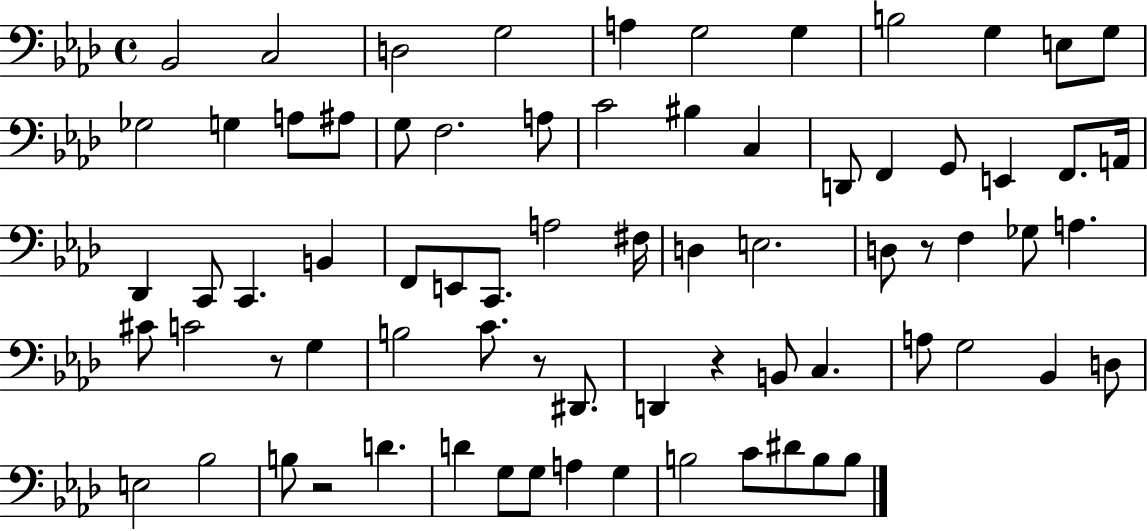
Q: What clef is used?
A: bass